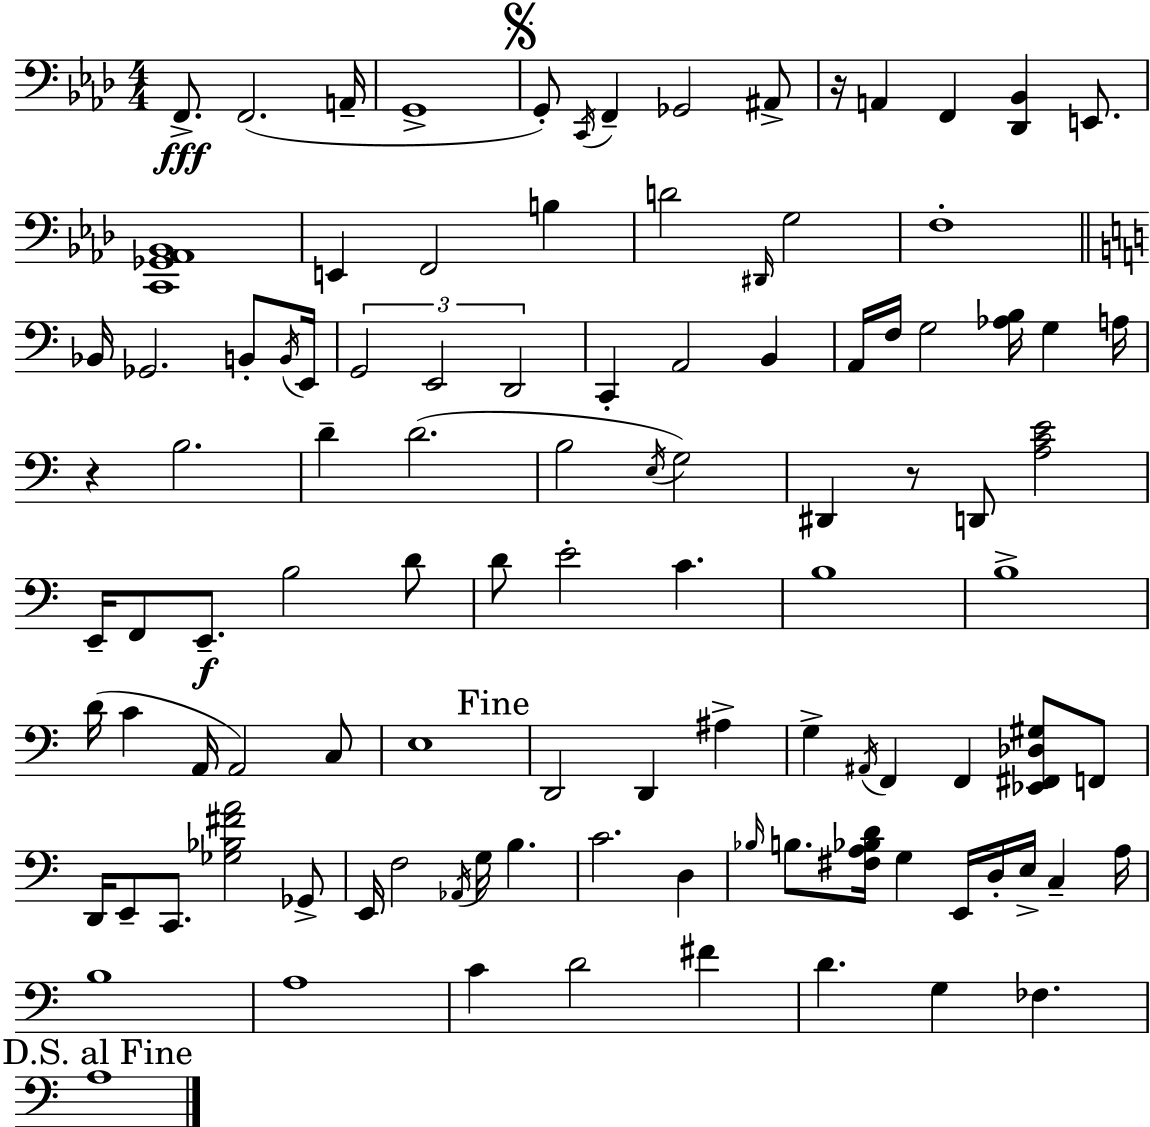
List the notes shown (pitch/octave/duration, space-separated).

F2/e. F2/h. A2/s G2/w G2/e {C2/s} F2/q Gb2/h A#2/e R/s A2/q F2/q [Db2,Bb2]/q E2/e. [C2,Gb2,Ab2,Bb2]/w E2/q F2/h B3/q D4/h {D#2/s} G3/h F3/w Bb2/s Gb2/h. B2/e {B2/s} E2/s 3(G2/h E2/h D2/h) C2/q A2/h B2/q A2/s F3/s G3/h [Ab3,B3]/s G3/q A3/s R/q B3/h. D4/q D4/h. B3/h {E3/s} G3/h D#2/q R/e D2/e [A3,C4,E4]/h E2/s F2/e E2/e. B3/h D4/e D4/e E4/h C4/q. B3/w B3/w D4/s C4/q A2/s A2/h C3/e E3/w D2/h D2/q A#3/q G3/q {A#2/s} F2/q F2/q [Eb2,F#2,Db3,G#3]/e F2/e D2/s E2/e C2/e. [Gb3,Bb3,F#4,A4]/h Gb2/e E2/s F3/h {Ab2/s} G3/s B3/q. C4/h. D3/q {Bb3/s} B3/e. [F#3,A3,Bb3,D4]/s G3/q E2/s D3/s E3/s C3/q A3/s B3/w A3/w C4/q D4/h F#4/q D4/q. G3/q Fb3/q. A3/w